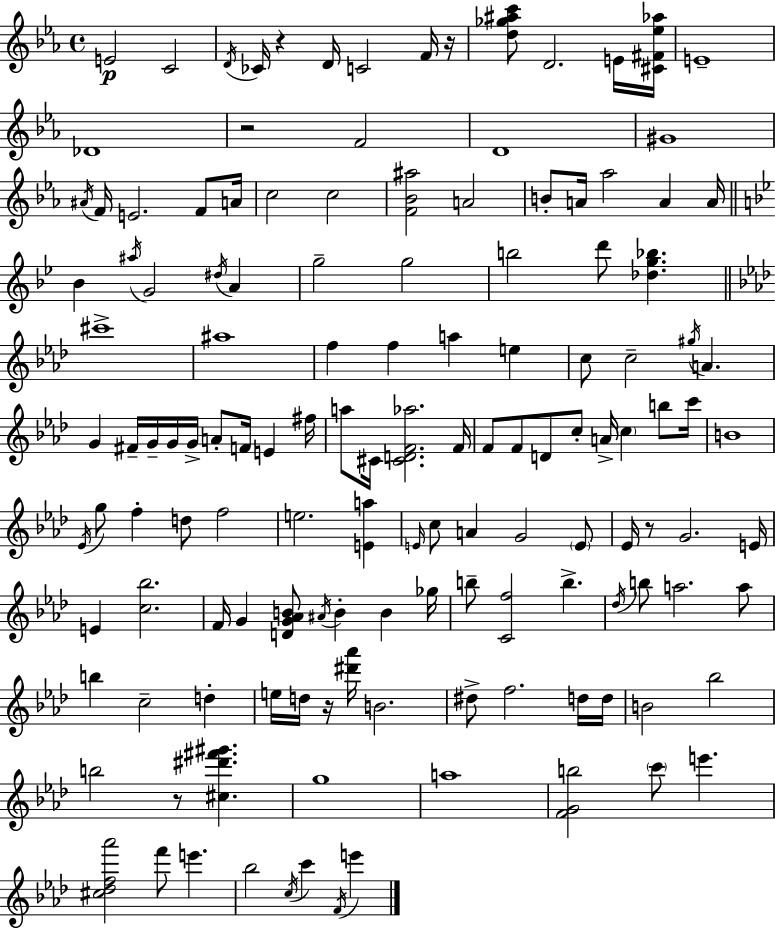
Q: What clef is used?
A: treble